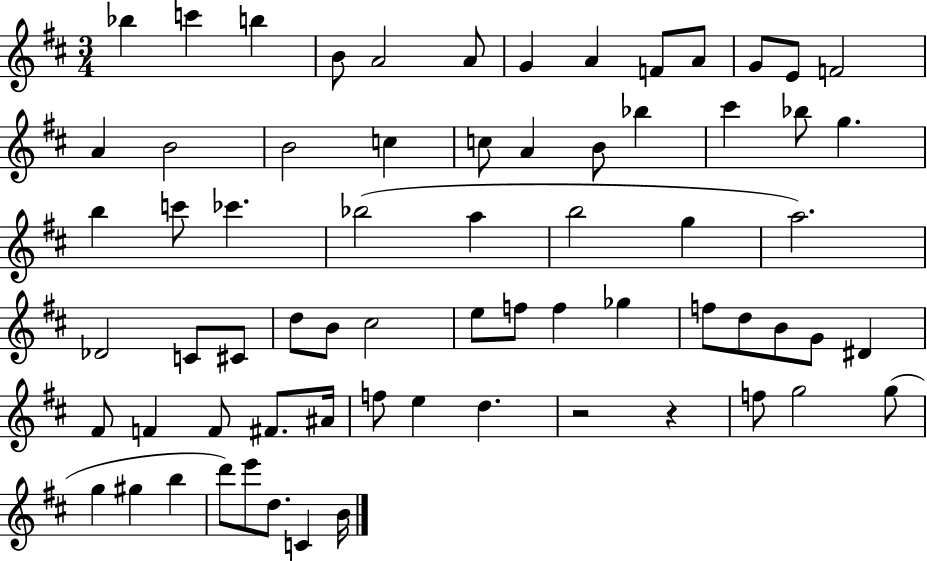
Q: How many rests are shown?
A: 2